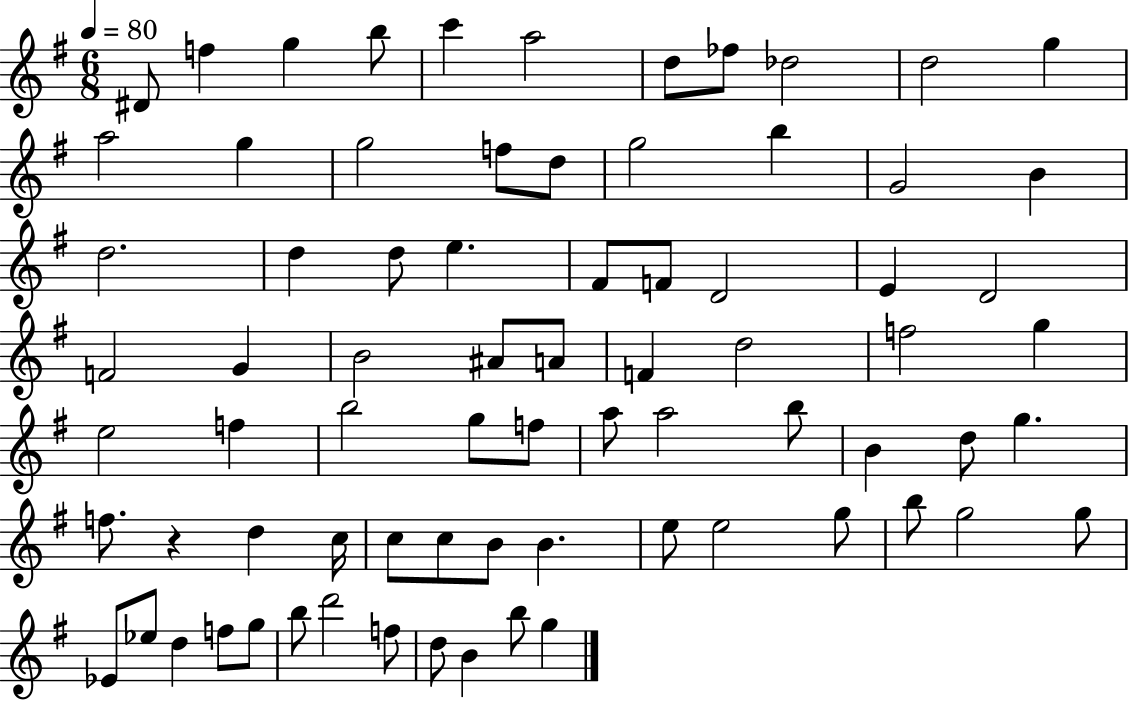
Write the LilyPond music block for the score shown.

{
  \clef treble
  \numericTimeSignature
  \time 6/8
  \key g \major
  \tempo 4 = 80
  dis'8 f''4 g''4 b''8 | c'''4 a''2 | d''8 fes''8 des''2 | d''2 g''4 | \break a''2 g''4 | g''2 f''8 d''8 | g''2 b''4 | g'2 b'4 | \break d''2. | d''4 d''8 e''4. | fis'8 f'8 d'2 | e'4 d'2 | \break f'2 g'4 | b'2 ais'8 a'8 | f'4 d''2 | f''2 g''4 | \break e''2 f''4 | b''2 g''8 f''8 | a''8 a''2 b''8 | b'4 d''8 g''4. | \break f''8. r4 d''4 c''16 | c''8 c''8 b'8 b'4. | e''8 e''2 g''8 | b''8 g''2 g''8 | \break ees'8 ees''8 d''4 f''8 g''8 | b''8 d'''2 f''8 | d''8 b'4 b''8 g''4 | \bar "|."
}